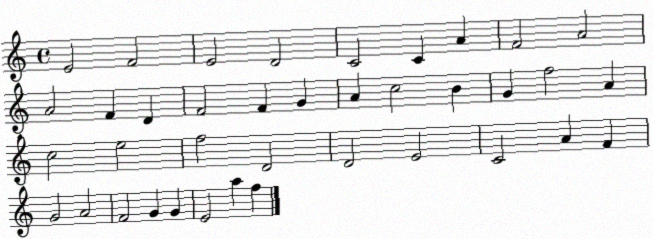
X:1
T:
M:C
L:1/8
K:C
E4 F4 | E4 D4 | C4 C2 A2 | F4 A4 |
A4 F2 D2 | F4 F2 G2 | A2 c4 B2 | G2 f4 A2 |
c4 e4 | f4 D4 | D4 E4 | C4 A2 F2 |
G4 A4 | F4 G2 G2 | E4 a2 f2 |]